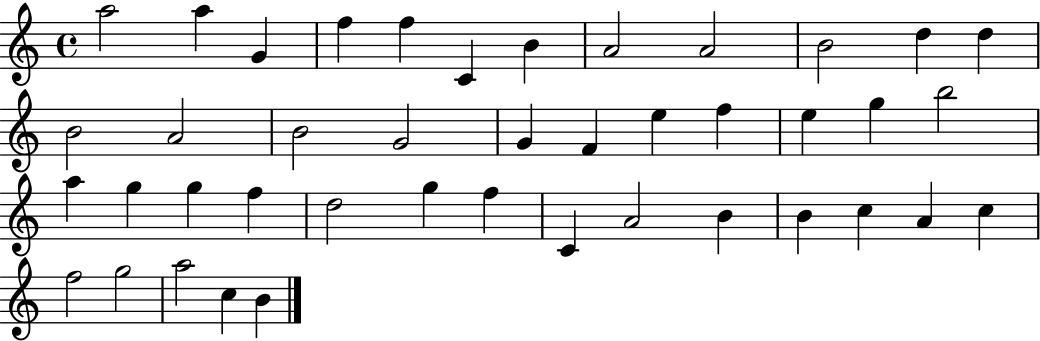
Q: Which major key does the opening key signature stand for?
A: C major